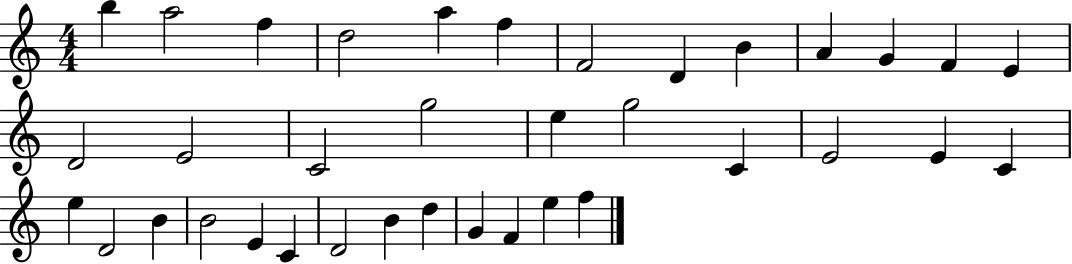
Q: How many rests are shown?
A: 0